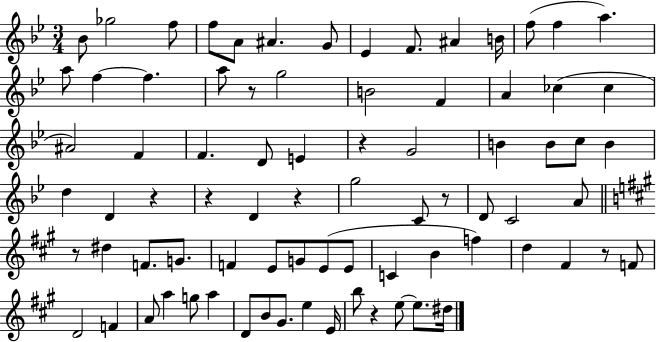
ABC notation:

X:1
T:
M:3/4
L:1/8
K:Bb
B _g4 f | f A ^A3 G | E2 F3/2 ^A2 =B/2 | (f f2 a3) |
a f2- f3 | a z g4 | =B4 F2 | A2 (_c2 _c2 |
^A4) F2 | F3 D =E2 | z2 G4 | =B2 =B c =B2 |
d2 D2 z2 | z2 D2 z2 | g4 C z | D C4 A ||
K:A
z ^d2 =F3/2 =G3/2 | =F2 E =G (E E | =C2 B2 =f2) | d2 F2 z =F |
D4 =F2 | A a2 =g a2 | D B G3/2 e2 E/2 | b z2 e- e3/2 ^d/2 |]